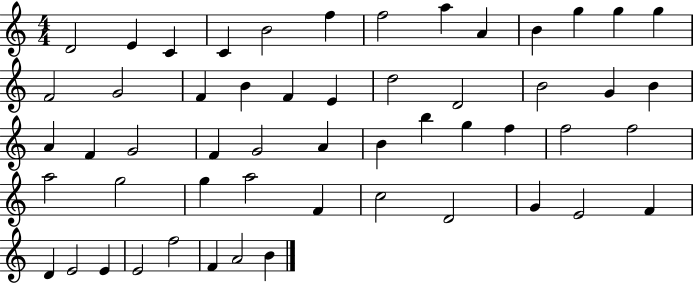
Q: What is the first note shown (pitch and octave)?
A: D4